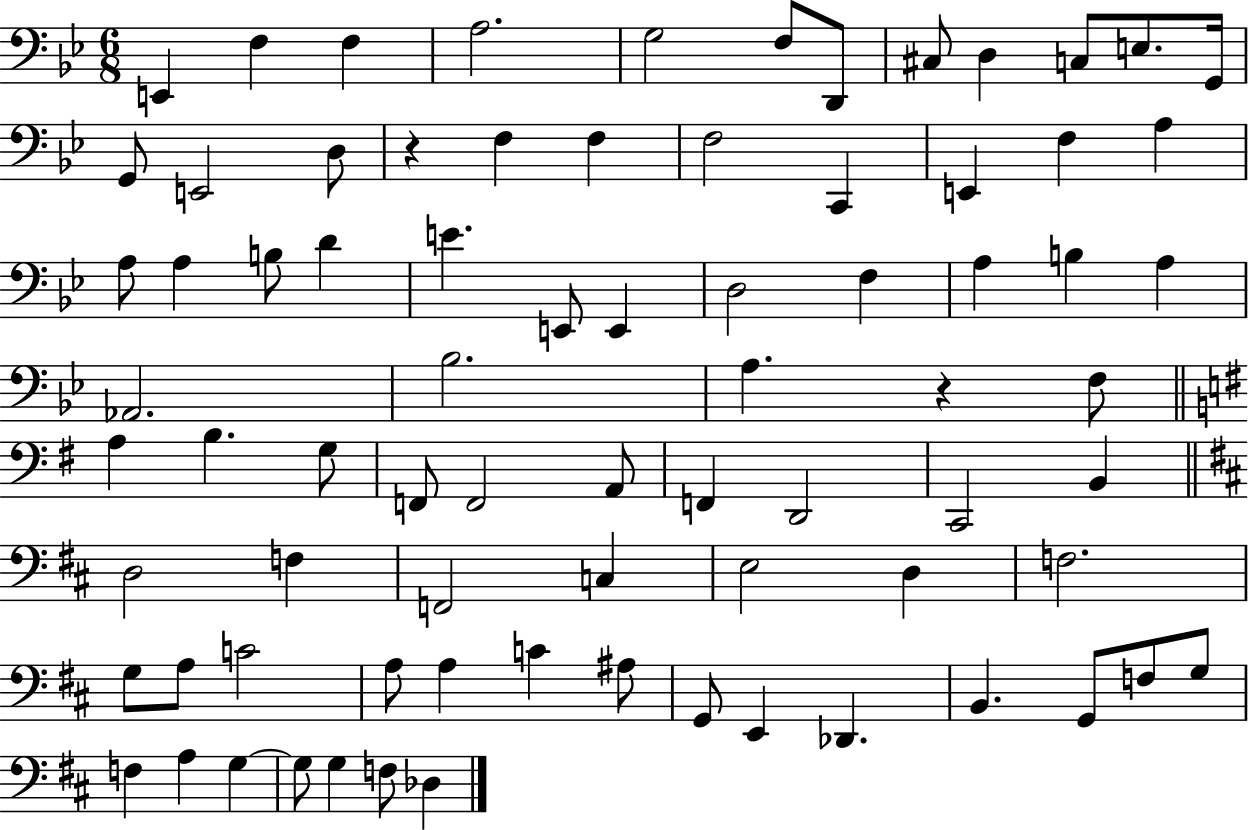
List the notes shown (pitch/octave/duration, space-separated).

E2/q F3/q F3/q A3/h. G3/h F3/e D2/e C#3/e D3/q C3/e E3/e. G2/s G2/e E2/h D3/e R/q F3/q F3/q F3/h C2/q E2/q F3/q A3/q A3/e A3/q B3/e D4/q E4/q. E2/e E2/q D3/h F3/q A3/q B3/q A3/q Ab2/h. Bb3/h. A3/q. R/q F3/e A3/q B3/q. G3/e F2/e F2/h A2/e F2/q D2/h C2/h B2/q D3/h F3/q F2/h C3/q E3/h D3/q F3/h. G3/e A3/e C4/h A3/e A3/q C4/q A#3/e G2/e E2/q Db2/q. B2/q. G2/e F3/e G3/e F3/q A3/q G3/q G3/e G3/q F3/e Db3/q